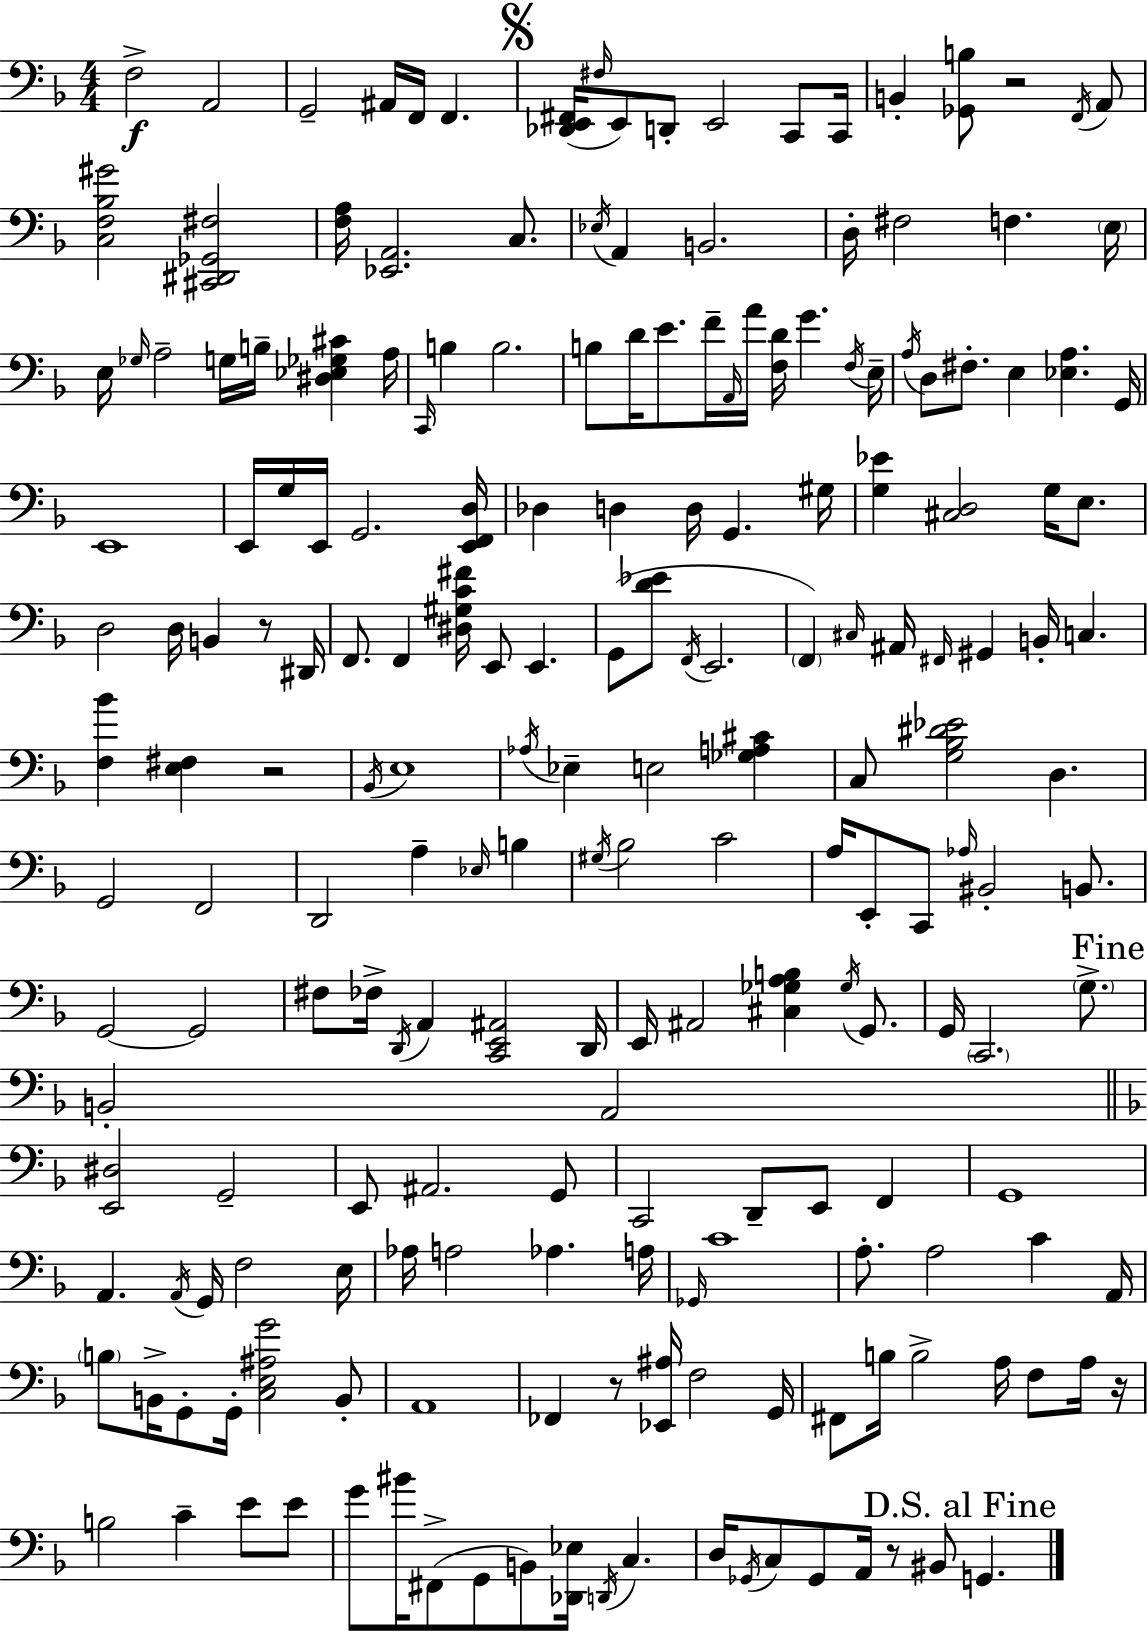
F3/h A2/h G2/h A#2/s F2/s F2/q. [Db2,E2,F#2]/s {F#3/s} E2/e D2/e E2/h C2/e C2/s B2/q [Gb2,B3]/e R/h {F2/s} A2/e [C3,F3,Bb3,G#4]/h [C#2,D#2,Gb2,F#3]/h [F3,A3]/s [Eb2,A2]/h. C3/e. {Eb3/s} A2/q B2/h. D3/s F#3/h F3/q. E3/s E3/s {Gb3/s} A3/h G3/s B3/s [D#3,Eb3,Gb3,C#4]/q A3/s {C2/s} B3/q B3/h. B3/e D4/s E4/e. F4/s {A2/s} A4/s [F3,D4]/s G4/q. {F3/s} E3/s {A3/s} D3/e F#3/e. E3/q [Eb3,A3]/q. G2/s E2/w E2/s G3/s E2/s G2/h. [E2,F2,D3]/s Db3/q D3/q D3/s G2/q. G#3/s [G3,Eb4]/q [C#3,D3]/h G3/s E3/e. D3/h D3/s B2/q R/e D#2/s F2/e. F2/q [D#3,G#3,C4,F#4]/s E2/e E2/q. G2/e [D4,Eb4]/e {F2/s} E2/h. F2/q {C#3/s} A#2/s {F#2/s} G#2/q B2/s C3/q. [F3,Bb4]/q [E3,F#3]/q R/h {Bb2/s} E3/w {Ab3/s} Eb3/q E3/h [Gb3,A3,C#4]/q C3/e [G3,Bb3,D#4,Eb4]/h D3/q. G2/h F2/h D2/h A3/q {Eb3/s} B3/q {G#3/s} Bb3/h C4/h A3/s E2/e C2/e {Ab3/s} B#2/h B2/e. G2/h G2/h F#3/e Fb3/s {D2/s} A2/q [C2,E2,A#2]/h D2/s E2/s A#2/h [C#3,Gb3,A3,B3]/q {Gb3/s} G2/e. G2/s C2/h. G3/e. B2/h A2/h [E2,D#3]/h G2/h E2/e A#2/h. G2/e C2/h D2/e E2/e F2/q G2/w A2/q. {A2/s} G2/s F3/h E3/s Ab3/s A3/h Ab3/q. A3/s {Gb2/s} C4/w A3/e. A3/h C4/q A2/s B3/e B2/s G2/e G2/s [C3,E3,A#3,G4]/h B2/e A2/w Fb2/q R/e [Eb2,A#3]/s F3/h G2/s F#2/e B3/s B3/h A3/s F3/e A3/s R/s B3/h C4/q E4/e E4/e G4/e B#4/s F#2/e G2/e B2/e [Db2,Eb3]/s {D2/s} C3/q. D3/s {Gb2/s} C3/e Gb2/e A2/s R/e B#2/e G2/q.